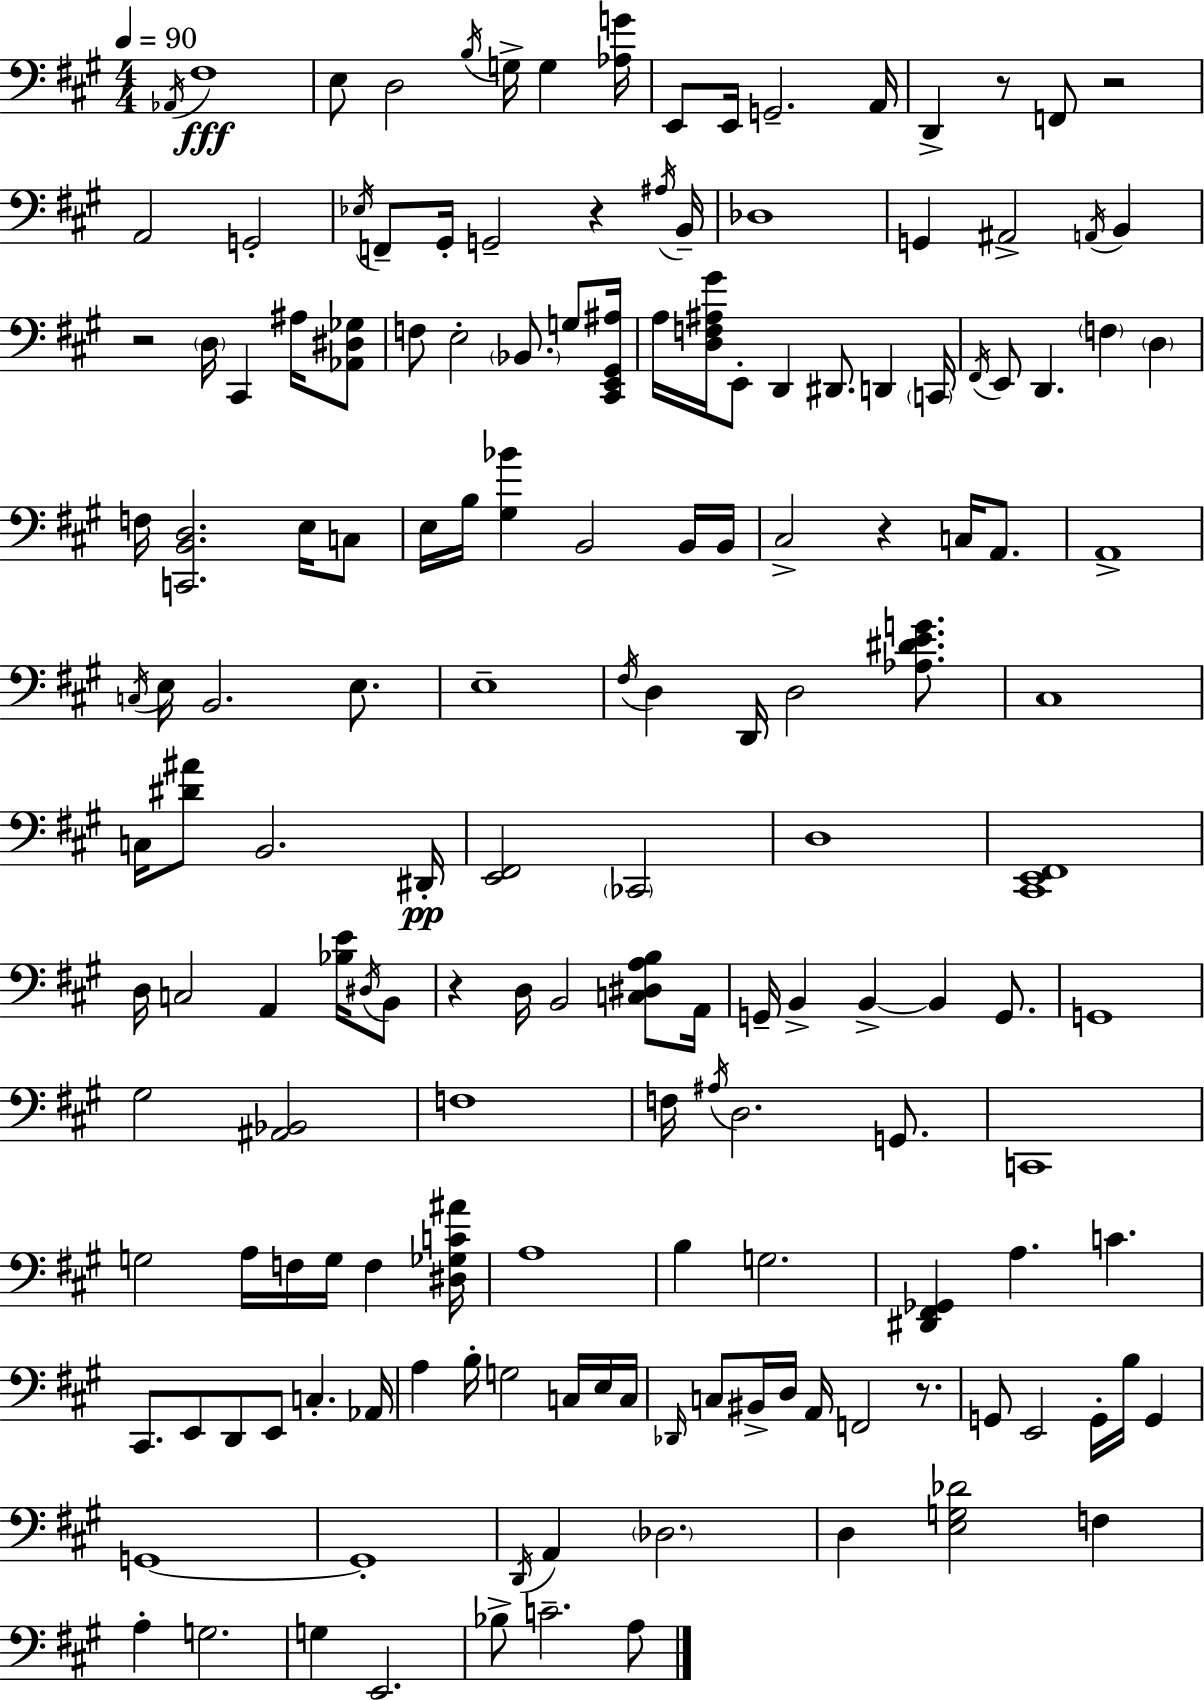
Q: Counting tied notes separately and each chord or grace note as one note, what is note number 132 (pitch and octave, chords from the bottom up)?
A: B#2